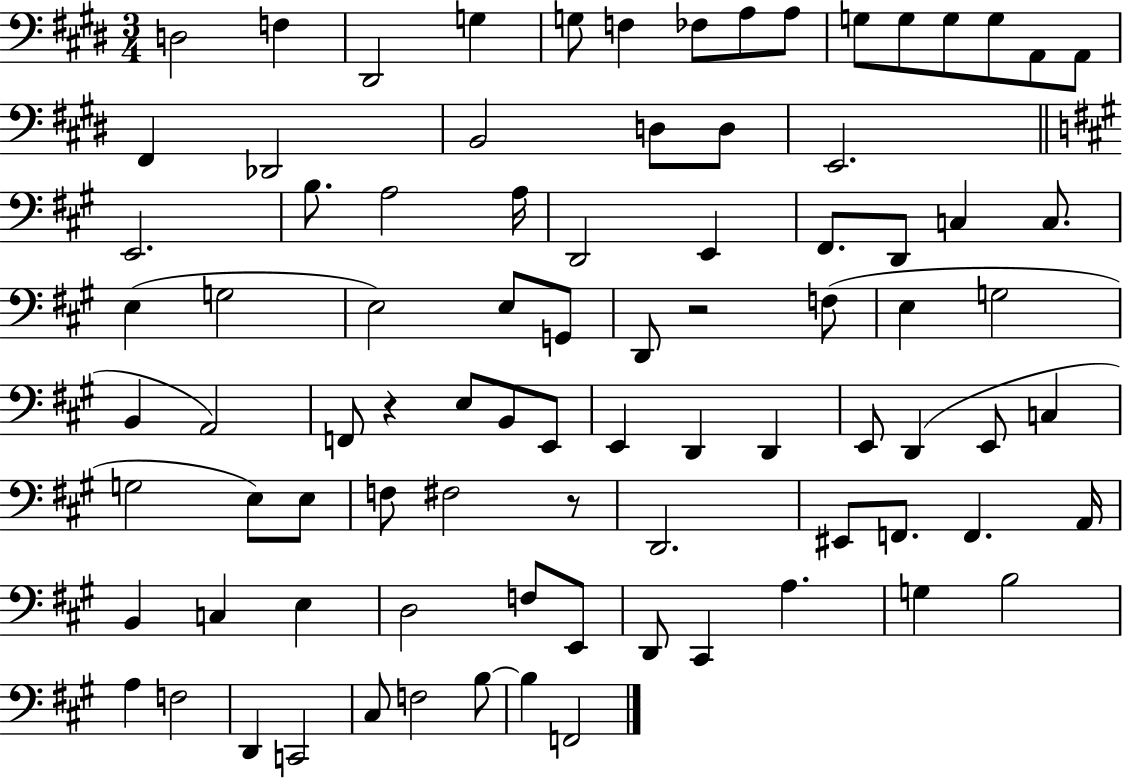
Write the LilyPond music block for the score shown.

{
  \clef bass
  \numericTimeSignature
  \time 3/4
  \key e \major
  d2 f4 | dis,2 g4 | g8 f4 fes8 a8 a8 | g8 g8 g8 g8 a,8 a,8 | \break fis,4 des,2 | b,2 d8 d8 | e,2. | \bar "||" \break \key a \major e,2. | b8. a2 a16 | d,2 e,4 | fis,8. d,8 c4 c8. | \break e4( g2 | e2) e8 g,8 | d,8 r2 f8( | e4 g2 | \break b,4 a,2) | f,8 r4 e8 b,8 e,8 | e,4 d,4 d,4 | e,8 d,4( e,8 c4 | \break g2 e8) e8 | f8 fis2 r8 | d,2. | eis,8 f,8. f,4. a,16 | \break b,4 c4 e4 | d2 f8 e,8 | d,8 cis,4 a4. | g4 b2 | \break a4 f2 | d,4 c,2 | cis8 f2 b8~ | b4 f,2 | \break \bar "|."
}